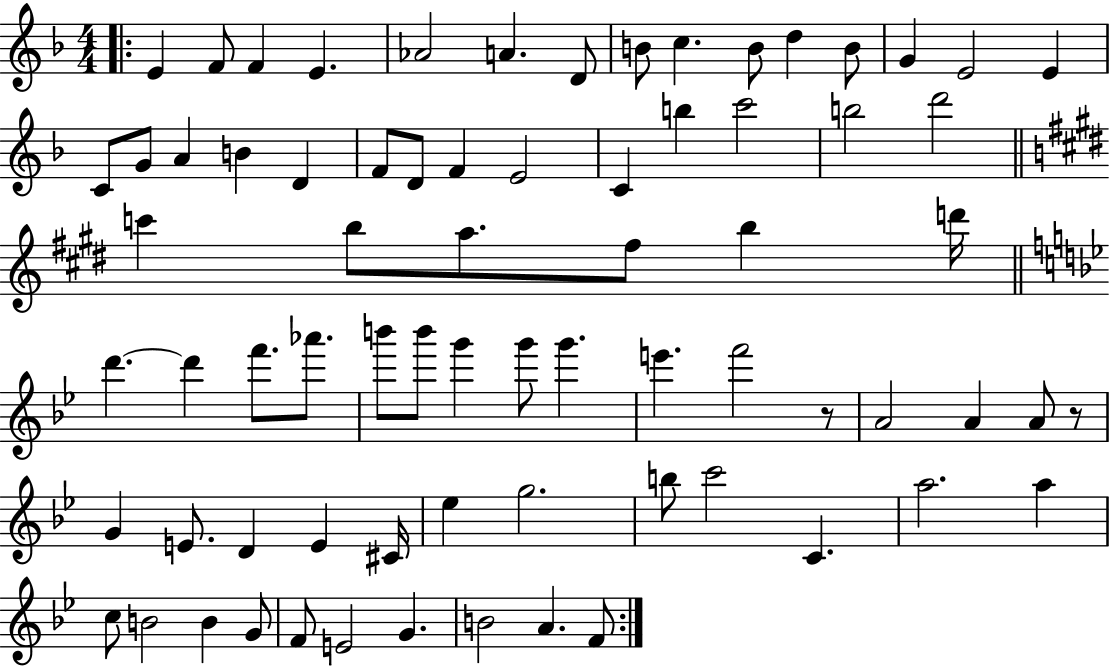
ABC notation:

X:1
T:
M:4/4
L:1/8
K:F
|: E2 F F2 E3 | _A4 =A3 D | =B c3 =B d2 =B | G2 E4 E2 |
C G A2 =B2 D2 | F D F2 E4 | C2 =b2 c'4 | =b4 d'4 ||
K:E
=c'2 b a3/2 f b2 =d'/2 ||
K:Bb
d'3- d'2 f'3/2 _a'3/2 | =b' =b' g'2 g' g'3 | =e'3 f'4 z | A4 A2 A z |
G2 =E3/2 D2 =E2 ^C/2 | e2 g6 | =b c'4 C3 | a6 a2 |
c =B4 =B2 G | F =E4 G3 | =B4 A3 F :|